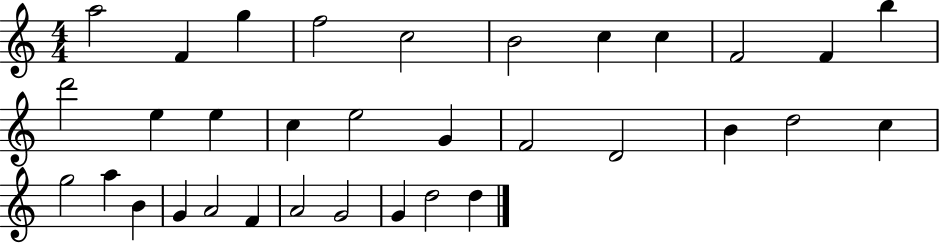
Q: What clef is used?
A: treble